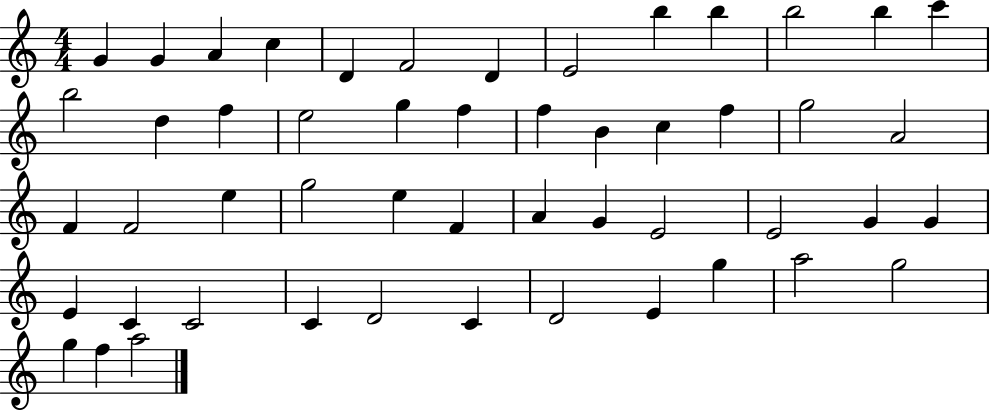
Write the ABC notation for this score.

X:1
T:
M:4/4
L:1/8
K:C
G2 G2 A2 c2 | D2 F4 D2 | E4 b2 b2 | b4 b2 c'2 |
b4 d2 f2 | e4 g2 f2 | f2 B2 c2 f2 | g4 A4 |
F2 F4 e2 | g4 e2 F2 | A2 G2 E4 | E4 G2 G2 |
E2 C2 C4 | C2 D4 C2 | D4 E2 g2 | a4 g4 |
g2 f2 a4 |]